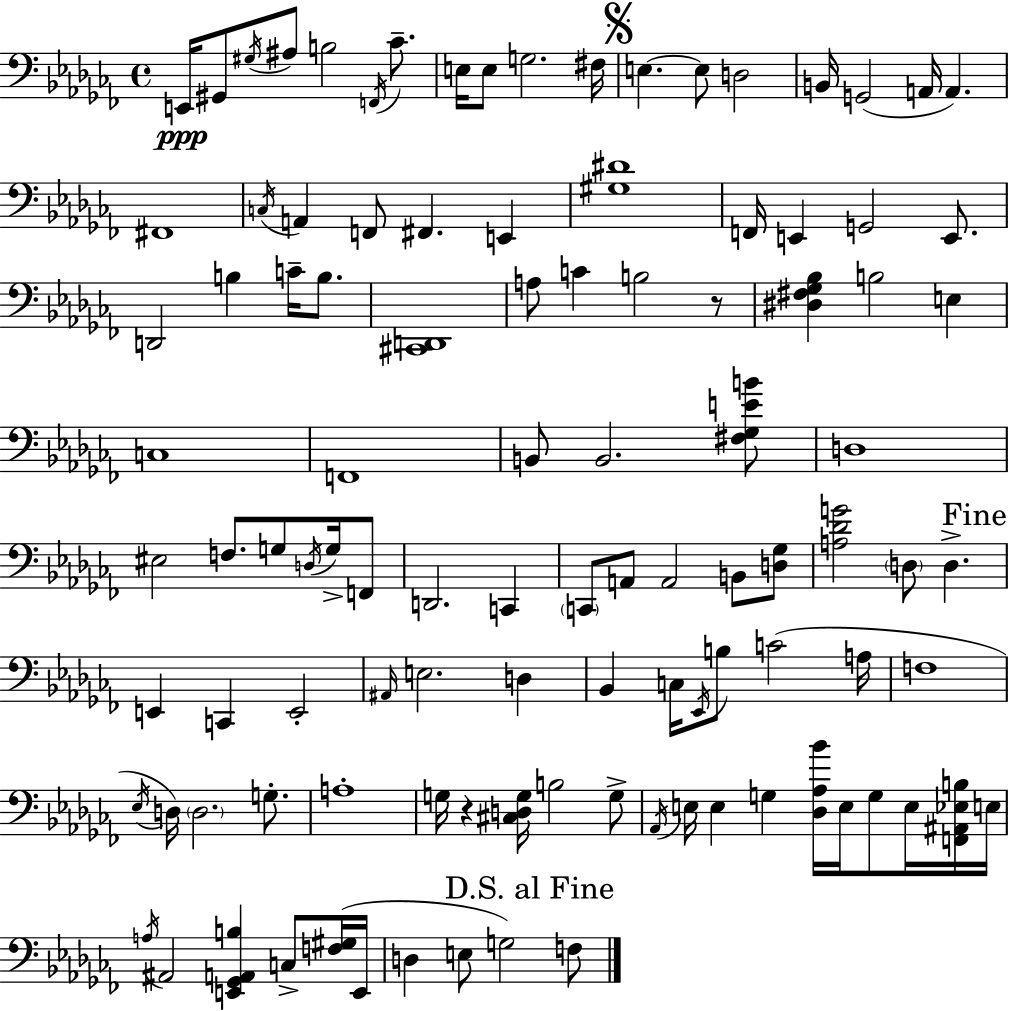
X:1
T:
M:C
L:1/8
K:Abm clef=bass
!ppp!=E,,/2 ^G,, {/^G,/2} ^A, =B,4 {/=F,,/2} !tenuto!C3/2 | =E,/2 =E, =G,6 ^F,/2 !segno!| =E,3- =E, =D,4 | =B,,/2 (=G,,4 =A,,/2 =A,,3) |
^F,,8 | {/=C,/2} =A,,2 =F,, ^F,,3 =E,,2 | [^G,^D]8 | =F,,/2 =E,,2 =G,,4 =E,,3/2 |
=D,,4 =B,2 !tenuto!=C/2 =B,3/2 | [^C,,=D,,]8 | =A, =C2 =B,4 z | [^D,^F,G,B,]2 =B,4 =E,2 |
=C,8 | =F,,8 | =B,, =B,,6 [^F,G,=E=B] | =D,8 |
^E,4 =F,3/2 =G, {/=D,/2} !accent!=G,/2 =F,, | =D,,6 =C,,2 | =C,, =A,, =A,,4 =B,, [=D,G,] | [=A,D=G]4 =D, !accent!=D,3 "^Fine"|
=E,,2 =C,,2 .=E,,4 | {^A,,/2} =E,6 =D,2 | B,,2 =C,/2 {/E,,/2} =B, (=C4 =A,/2 | =F,8 |
{/E,/2} =D,/2) =D,6 .=G,3/2 | .=A,8 | =G,/2 z2 [^C,=D,=G,]/2 =B,4 !accent!=G, | {/A,,/2} =E,/2 =E,2 =G,2 [D,A,B]/2 =E,/2 =G, =E,/2 [=F,,^A,,_E,=B,]/2 =E,/2 |
{/=A,/2} ^A,,4 [=E,,G,,=A,,=B,]2 !accent!=C, ([=F,^G,]/2 =E,,/2 | =D,2 =E, =G,4) =F, "^D.S. al Fine"|]